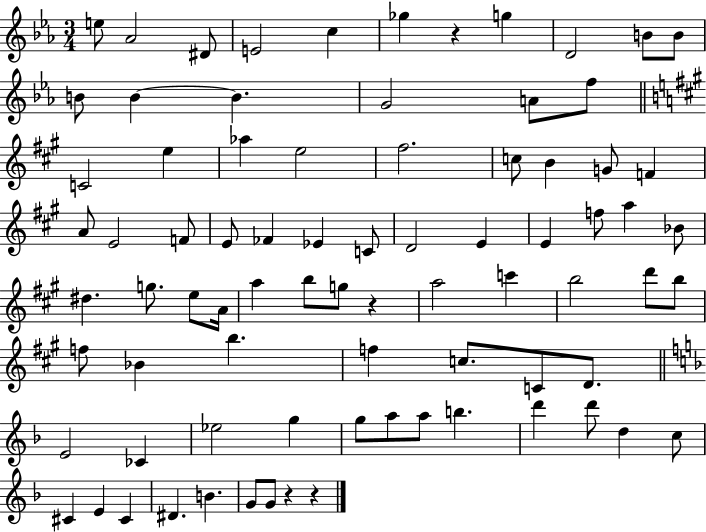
{
  \clef treble
  \numericTimeSignature
  \time 3/4
  \key ees \major
  e''8 aes'2 dis'8 | e'2 c''4 | ges''4 r4 g''4 | d'2 b'8 b'8 | \break b'8 b'4~ b'4. | g'2 a'8 f''8 | \bar "||" \break \key a \major c'2 e''4 | aes''4 e''2 | fis''2. | c''8 b'4 g'8 f'4 | \break a'8 e'2 f'8 | e'8 fes'4 ees'4 c'8 | d'2 e'4 | e'4 f''8 a''4 bes'8 | \break dis''4. g''8. e''8 a'16 | a''4 b''8 g''8 r4 | a''2 c'''4 | b''2 d'''8 b''8 | \break f''8 bes'4 b''4. | f''4 c''8. c'8 d'8. | \bar "||" \break \key f \major e'2 ces'4 | ees''2 g''4 | g''8 a''8 a''8 b''4. | d'''4 d'''8 d''4 c''8 | \break cis'4 e'4 cis'4 | dis'4. b'4. | g'8 g'8 r4 r4 | \bar "|."
}